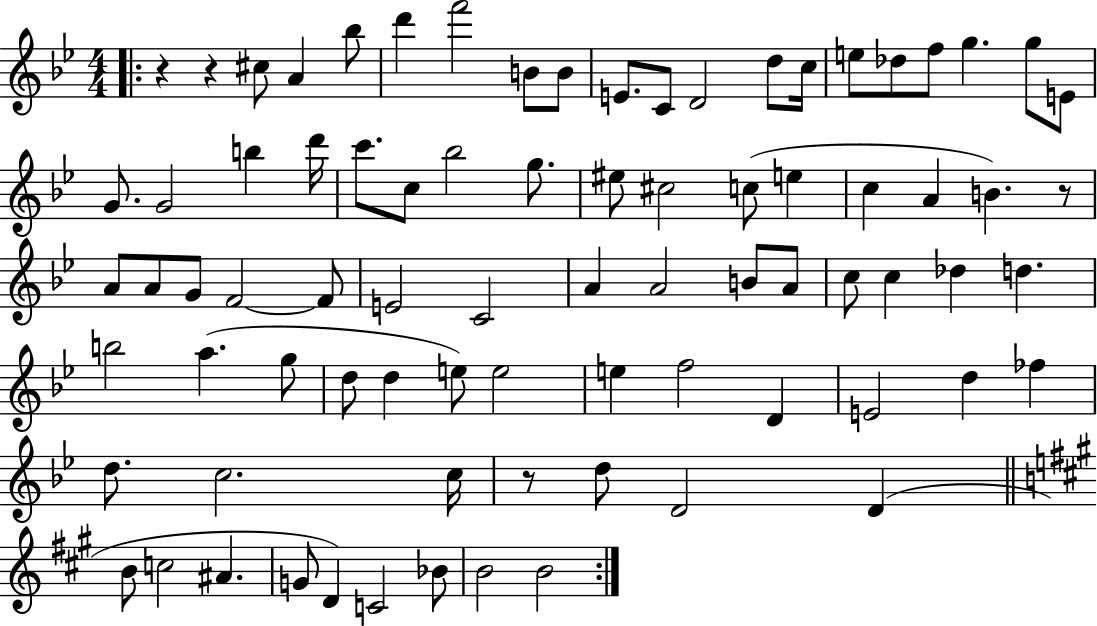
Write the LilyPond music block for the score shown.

{
  \clef treble
  \numericTimeSignature
  \time 4/4
  \key bes \major
  \repeat volta 2 { \bar ".|:" r4 r4 cis''8 a'4 bes''8 | d'''4 f'''2 b'8 b'8 | e'8. c'8 d'2 d''8 c''16 | e''8 des''8 f''8 g''4. g''8 e'8 | \break g'8. g'2 b''4 d'''16 | c'''8. c''8 bes''2 g''8. | eis''8 cis''2 c''8( e''4 | c''4 a'4 b'4.) r8 | \break a'8 a'8 g'8 f'2~ f'8 | e'2 c'2 | a'4 a'2 b'8 a'8 | c''8 c''4 des''4 d''4. | \break b''2 a''4.( g''8 | d''8 d''4 e''8) e''2 | e''4 f''2 d'4 | e'2 d''4 fes''4 | \break d''8. c''2. c''16 | r8 d''8 d'2 d'4( | \bar "||" \break \key a \major b'8 c''2 ais'4. | g'8 d'4) c'2 bes'8 | b'2 b'2 | }
}